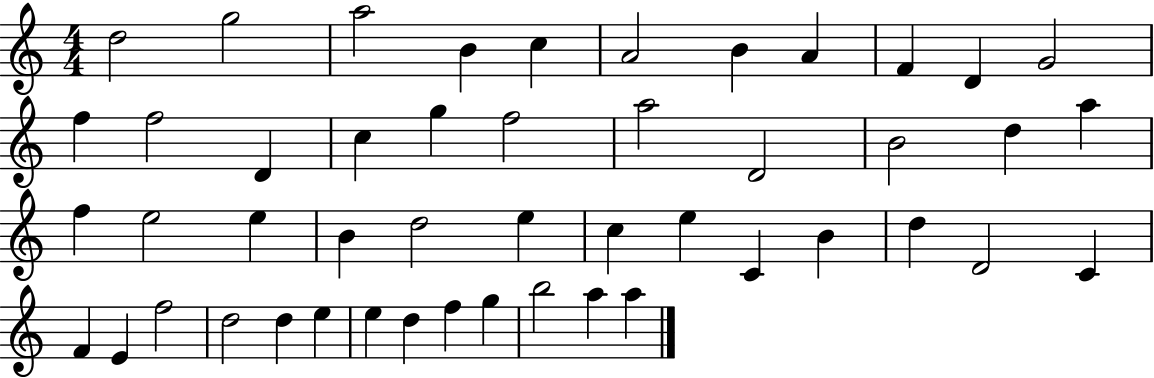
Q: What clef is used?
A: treble